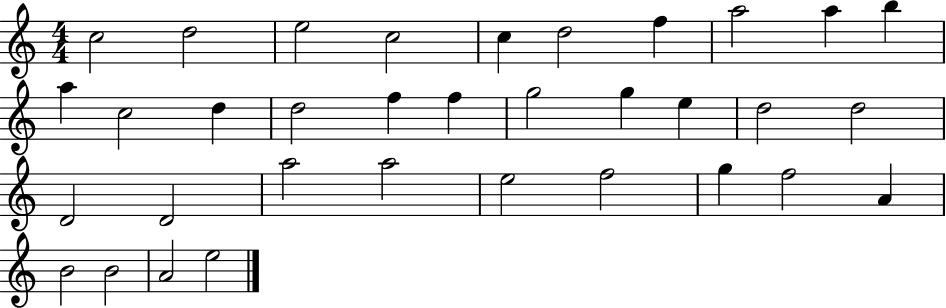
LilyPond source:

{
  \clef treble
  \numericTimeSignature
  \time 4/4
  \key c \major
  c''2 d''2 | e''2 c''2 | c''4 d''2 f''4 | a''2 a''4 b''4 | \break a''4 c''2 d''4 | d''2 f''4 f''4 | g''2 g''4 e''4 | d''2 d''2 | \break d'2 d'2 | a''2 a''2 | e''2 f''2 | g''4 f''2 a'4 | \break b'2 b'2 | a'2 e''2 | \bar "|."
}